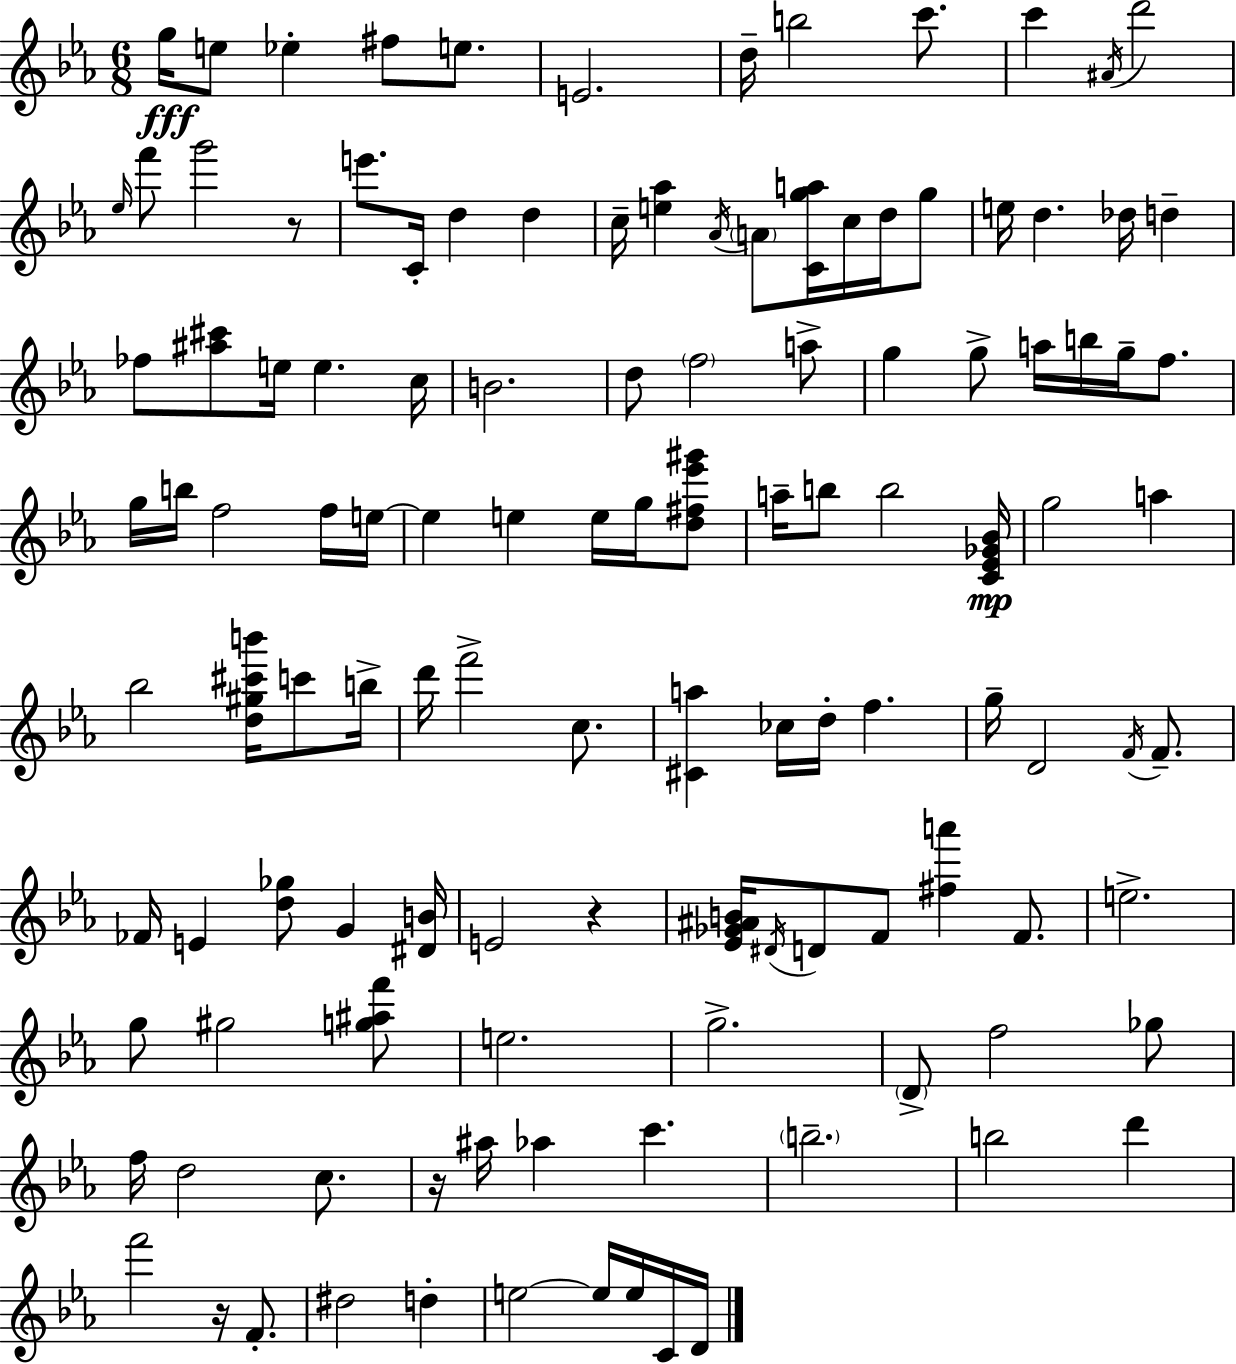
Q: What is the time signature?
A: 6/8